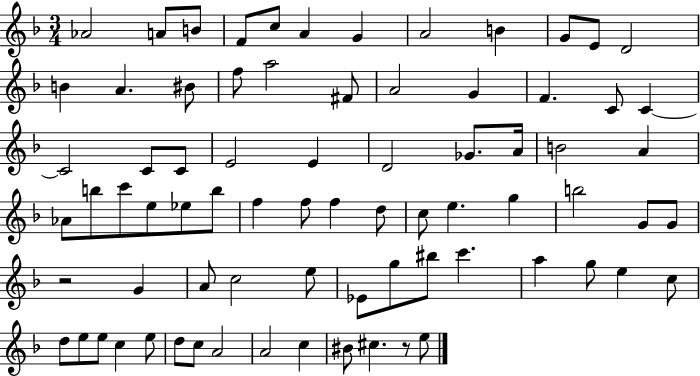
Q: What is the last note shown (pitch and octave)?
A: E5